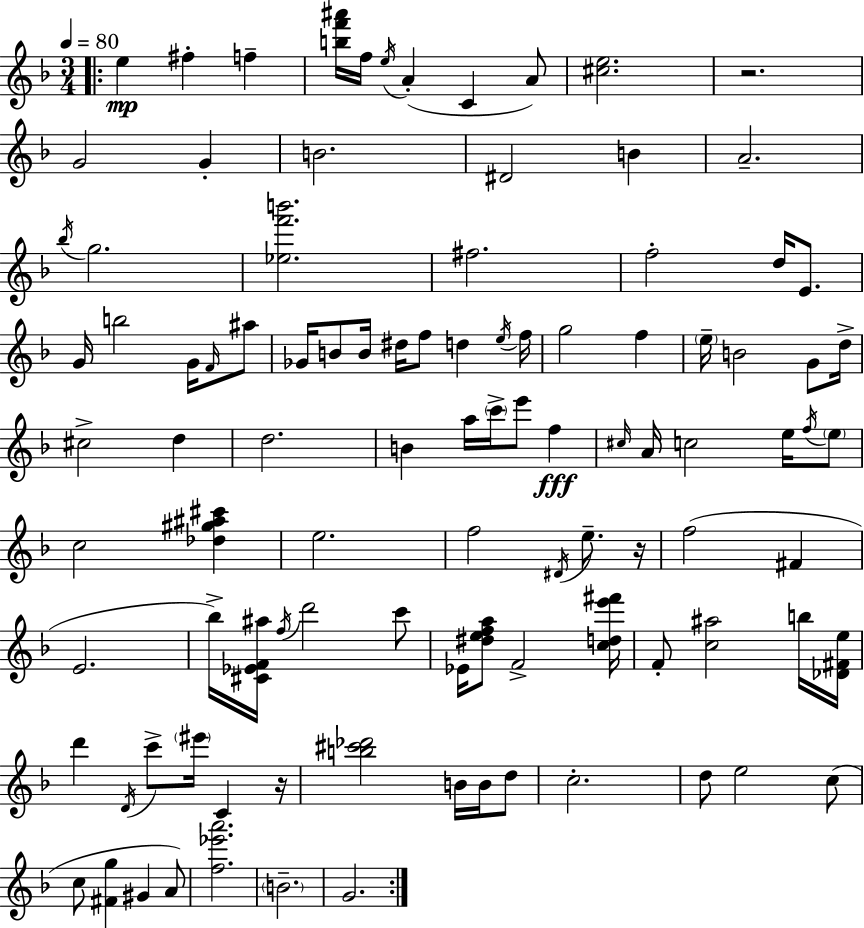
X:1
T:
M:3/4
L:1/8
Q:1/4=80
K:Dm
|: !mp!e2 .^f2 !tenuto!=f2 | [=bf'^a']/2 f/2 {/e/2} (.=A2 C2 =A) | [^ce]6 | z6 |
G4 .G2 | =B6 | ^D4 =B2 | !tenuto!A6 |
{/b/2} g6 | [_ef'=b']6 | ^f6 | .f4 d/2 E3/2 |
G/2 =b4 G/2 {F/2} ^a | _G/2 =B =B/2 ^d/2 f =d2 {/e/2} f/2 | g4 f2 | !tenuto!e/2 =B4 G !accent!d/2 |
!accent!^c4 d2 | d6 | =B2 a/2 !accent!c'/2 e' !fff!f2 | {^c/2} A/2 =c4 e/2 {/f/2} e |
c4 [_d^g^a^c']2 | e6 | f4 {/^D/2} !tenuto!e3/2 z/2 | (f4 ^F2 |
E6 | !accent!b/2) [^C_EF^a]/2 {/f/2} d'4 =c' | _E/2 [^d=efa] !accent!F4 [c=d=e'^f']/2 | .F [c^a]4 =b/2 [_D^Fe]/2 |
d'2 {/D/2} !accent!c' ^e'/2 C2 z/2 | [=b^c'_d']4 =B/2 =B/2 =d | .c6 | d e4 (c |
c [^Fg]2 ^G2 A) | [f_e'a']6 | !tenuto!=B6 | G6 :|